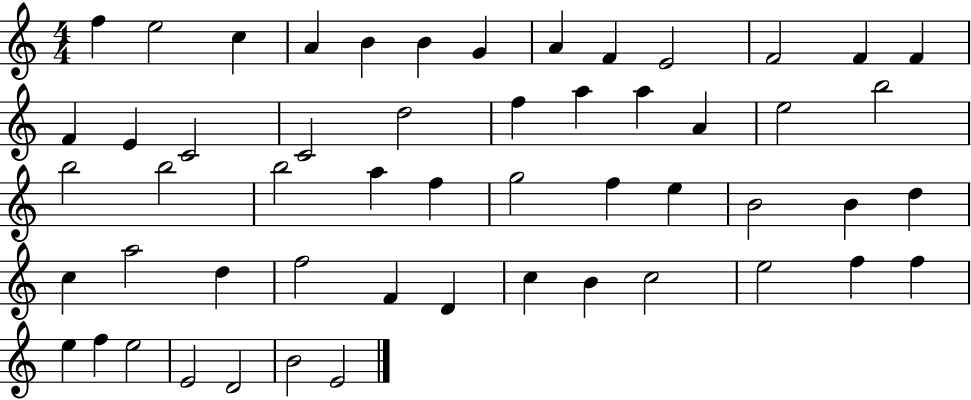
{
  \clef treble
  \numericTimeSignature
  \time 4/4
  \key c \major
  f''4 e''2 c''4 | a'4 b'4 b'4 g'4 | a'4 f'4 e'2 | f'2 f'4 f'4 | \break f'4 e'4 c'2 | c'2 d''2 | f''4 a''4 a''4 a'4 | e''2 b''2 | \break b''2 b''2 | b''2 a''4 f''4 | g''2 f''4 e''4 | b'2 b'4 d''4 | \break c''4 a''2 d''4 | f''2 f'4 d'4 | c''4 b'4 c''2 | e''2 f''4 f''4 | \break e''4 f''4 e''2 | e'2 d'2 | b'2 e'2 | \bar "|."
}